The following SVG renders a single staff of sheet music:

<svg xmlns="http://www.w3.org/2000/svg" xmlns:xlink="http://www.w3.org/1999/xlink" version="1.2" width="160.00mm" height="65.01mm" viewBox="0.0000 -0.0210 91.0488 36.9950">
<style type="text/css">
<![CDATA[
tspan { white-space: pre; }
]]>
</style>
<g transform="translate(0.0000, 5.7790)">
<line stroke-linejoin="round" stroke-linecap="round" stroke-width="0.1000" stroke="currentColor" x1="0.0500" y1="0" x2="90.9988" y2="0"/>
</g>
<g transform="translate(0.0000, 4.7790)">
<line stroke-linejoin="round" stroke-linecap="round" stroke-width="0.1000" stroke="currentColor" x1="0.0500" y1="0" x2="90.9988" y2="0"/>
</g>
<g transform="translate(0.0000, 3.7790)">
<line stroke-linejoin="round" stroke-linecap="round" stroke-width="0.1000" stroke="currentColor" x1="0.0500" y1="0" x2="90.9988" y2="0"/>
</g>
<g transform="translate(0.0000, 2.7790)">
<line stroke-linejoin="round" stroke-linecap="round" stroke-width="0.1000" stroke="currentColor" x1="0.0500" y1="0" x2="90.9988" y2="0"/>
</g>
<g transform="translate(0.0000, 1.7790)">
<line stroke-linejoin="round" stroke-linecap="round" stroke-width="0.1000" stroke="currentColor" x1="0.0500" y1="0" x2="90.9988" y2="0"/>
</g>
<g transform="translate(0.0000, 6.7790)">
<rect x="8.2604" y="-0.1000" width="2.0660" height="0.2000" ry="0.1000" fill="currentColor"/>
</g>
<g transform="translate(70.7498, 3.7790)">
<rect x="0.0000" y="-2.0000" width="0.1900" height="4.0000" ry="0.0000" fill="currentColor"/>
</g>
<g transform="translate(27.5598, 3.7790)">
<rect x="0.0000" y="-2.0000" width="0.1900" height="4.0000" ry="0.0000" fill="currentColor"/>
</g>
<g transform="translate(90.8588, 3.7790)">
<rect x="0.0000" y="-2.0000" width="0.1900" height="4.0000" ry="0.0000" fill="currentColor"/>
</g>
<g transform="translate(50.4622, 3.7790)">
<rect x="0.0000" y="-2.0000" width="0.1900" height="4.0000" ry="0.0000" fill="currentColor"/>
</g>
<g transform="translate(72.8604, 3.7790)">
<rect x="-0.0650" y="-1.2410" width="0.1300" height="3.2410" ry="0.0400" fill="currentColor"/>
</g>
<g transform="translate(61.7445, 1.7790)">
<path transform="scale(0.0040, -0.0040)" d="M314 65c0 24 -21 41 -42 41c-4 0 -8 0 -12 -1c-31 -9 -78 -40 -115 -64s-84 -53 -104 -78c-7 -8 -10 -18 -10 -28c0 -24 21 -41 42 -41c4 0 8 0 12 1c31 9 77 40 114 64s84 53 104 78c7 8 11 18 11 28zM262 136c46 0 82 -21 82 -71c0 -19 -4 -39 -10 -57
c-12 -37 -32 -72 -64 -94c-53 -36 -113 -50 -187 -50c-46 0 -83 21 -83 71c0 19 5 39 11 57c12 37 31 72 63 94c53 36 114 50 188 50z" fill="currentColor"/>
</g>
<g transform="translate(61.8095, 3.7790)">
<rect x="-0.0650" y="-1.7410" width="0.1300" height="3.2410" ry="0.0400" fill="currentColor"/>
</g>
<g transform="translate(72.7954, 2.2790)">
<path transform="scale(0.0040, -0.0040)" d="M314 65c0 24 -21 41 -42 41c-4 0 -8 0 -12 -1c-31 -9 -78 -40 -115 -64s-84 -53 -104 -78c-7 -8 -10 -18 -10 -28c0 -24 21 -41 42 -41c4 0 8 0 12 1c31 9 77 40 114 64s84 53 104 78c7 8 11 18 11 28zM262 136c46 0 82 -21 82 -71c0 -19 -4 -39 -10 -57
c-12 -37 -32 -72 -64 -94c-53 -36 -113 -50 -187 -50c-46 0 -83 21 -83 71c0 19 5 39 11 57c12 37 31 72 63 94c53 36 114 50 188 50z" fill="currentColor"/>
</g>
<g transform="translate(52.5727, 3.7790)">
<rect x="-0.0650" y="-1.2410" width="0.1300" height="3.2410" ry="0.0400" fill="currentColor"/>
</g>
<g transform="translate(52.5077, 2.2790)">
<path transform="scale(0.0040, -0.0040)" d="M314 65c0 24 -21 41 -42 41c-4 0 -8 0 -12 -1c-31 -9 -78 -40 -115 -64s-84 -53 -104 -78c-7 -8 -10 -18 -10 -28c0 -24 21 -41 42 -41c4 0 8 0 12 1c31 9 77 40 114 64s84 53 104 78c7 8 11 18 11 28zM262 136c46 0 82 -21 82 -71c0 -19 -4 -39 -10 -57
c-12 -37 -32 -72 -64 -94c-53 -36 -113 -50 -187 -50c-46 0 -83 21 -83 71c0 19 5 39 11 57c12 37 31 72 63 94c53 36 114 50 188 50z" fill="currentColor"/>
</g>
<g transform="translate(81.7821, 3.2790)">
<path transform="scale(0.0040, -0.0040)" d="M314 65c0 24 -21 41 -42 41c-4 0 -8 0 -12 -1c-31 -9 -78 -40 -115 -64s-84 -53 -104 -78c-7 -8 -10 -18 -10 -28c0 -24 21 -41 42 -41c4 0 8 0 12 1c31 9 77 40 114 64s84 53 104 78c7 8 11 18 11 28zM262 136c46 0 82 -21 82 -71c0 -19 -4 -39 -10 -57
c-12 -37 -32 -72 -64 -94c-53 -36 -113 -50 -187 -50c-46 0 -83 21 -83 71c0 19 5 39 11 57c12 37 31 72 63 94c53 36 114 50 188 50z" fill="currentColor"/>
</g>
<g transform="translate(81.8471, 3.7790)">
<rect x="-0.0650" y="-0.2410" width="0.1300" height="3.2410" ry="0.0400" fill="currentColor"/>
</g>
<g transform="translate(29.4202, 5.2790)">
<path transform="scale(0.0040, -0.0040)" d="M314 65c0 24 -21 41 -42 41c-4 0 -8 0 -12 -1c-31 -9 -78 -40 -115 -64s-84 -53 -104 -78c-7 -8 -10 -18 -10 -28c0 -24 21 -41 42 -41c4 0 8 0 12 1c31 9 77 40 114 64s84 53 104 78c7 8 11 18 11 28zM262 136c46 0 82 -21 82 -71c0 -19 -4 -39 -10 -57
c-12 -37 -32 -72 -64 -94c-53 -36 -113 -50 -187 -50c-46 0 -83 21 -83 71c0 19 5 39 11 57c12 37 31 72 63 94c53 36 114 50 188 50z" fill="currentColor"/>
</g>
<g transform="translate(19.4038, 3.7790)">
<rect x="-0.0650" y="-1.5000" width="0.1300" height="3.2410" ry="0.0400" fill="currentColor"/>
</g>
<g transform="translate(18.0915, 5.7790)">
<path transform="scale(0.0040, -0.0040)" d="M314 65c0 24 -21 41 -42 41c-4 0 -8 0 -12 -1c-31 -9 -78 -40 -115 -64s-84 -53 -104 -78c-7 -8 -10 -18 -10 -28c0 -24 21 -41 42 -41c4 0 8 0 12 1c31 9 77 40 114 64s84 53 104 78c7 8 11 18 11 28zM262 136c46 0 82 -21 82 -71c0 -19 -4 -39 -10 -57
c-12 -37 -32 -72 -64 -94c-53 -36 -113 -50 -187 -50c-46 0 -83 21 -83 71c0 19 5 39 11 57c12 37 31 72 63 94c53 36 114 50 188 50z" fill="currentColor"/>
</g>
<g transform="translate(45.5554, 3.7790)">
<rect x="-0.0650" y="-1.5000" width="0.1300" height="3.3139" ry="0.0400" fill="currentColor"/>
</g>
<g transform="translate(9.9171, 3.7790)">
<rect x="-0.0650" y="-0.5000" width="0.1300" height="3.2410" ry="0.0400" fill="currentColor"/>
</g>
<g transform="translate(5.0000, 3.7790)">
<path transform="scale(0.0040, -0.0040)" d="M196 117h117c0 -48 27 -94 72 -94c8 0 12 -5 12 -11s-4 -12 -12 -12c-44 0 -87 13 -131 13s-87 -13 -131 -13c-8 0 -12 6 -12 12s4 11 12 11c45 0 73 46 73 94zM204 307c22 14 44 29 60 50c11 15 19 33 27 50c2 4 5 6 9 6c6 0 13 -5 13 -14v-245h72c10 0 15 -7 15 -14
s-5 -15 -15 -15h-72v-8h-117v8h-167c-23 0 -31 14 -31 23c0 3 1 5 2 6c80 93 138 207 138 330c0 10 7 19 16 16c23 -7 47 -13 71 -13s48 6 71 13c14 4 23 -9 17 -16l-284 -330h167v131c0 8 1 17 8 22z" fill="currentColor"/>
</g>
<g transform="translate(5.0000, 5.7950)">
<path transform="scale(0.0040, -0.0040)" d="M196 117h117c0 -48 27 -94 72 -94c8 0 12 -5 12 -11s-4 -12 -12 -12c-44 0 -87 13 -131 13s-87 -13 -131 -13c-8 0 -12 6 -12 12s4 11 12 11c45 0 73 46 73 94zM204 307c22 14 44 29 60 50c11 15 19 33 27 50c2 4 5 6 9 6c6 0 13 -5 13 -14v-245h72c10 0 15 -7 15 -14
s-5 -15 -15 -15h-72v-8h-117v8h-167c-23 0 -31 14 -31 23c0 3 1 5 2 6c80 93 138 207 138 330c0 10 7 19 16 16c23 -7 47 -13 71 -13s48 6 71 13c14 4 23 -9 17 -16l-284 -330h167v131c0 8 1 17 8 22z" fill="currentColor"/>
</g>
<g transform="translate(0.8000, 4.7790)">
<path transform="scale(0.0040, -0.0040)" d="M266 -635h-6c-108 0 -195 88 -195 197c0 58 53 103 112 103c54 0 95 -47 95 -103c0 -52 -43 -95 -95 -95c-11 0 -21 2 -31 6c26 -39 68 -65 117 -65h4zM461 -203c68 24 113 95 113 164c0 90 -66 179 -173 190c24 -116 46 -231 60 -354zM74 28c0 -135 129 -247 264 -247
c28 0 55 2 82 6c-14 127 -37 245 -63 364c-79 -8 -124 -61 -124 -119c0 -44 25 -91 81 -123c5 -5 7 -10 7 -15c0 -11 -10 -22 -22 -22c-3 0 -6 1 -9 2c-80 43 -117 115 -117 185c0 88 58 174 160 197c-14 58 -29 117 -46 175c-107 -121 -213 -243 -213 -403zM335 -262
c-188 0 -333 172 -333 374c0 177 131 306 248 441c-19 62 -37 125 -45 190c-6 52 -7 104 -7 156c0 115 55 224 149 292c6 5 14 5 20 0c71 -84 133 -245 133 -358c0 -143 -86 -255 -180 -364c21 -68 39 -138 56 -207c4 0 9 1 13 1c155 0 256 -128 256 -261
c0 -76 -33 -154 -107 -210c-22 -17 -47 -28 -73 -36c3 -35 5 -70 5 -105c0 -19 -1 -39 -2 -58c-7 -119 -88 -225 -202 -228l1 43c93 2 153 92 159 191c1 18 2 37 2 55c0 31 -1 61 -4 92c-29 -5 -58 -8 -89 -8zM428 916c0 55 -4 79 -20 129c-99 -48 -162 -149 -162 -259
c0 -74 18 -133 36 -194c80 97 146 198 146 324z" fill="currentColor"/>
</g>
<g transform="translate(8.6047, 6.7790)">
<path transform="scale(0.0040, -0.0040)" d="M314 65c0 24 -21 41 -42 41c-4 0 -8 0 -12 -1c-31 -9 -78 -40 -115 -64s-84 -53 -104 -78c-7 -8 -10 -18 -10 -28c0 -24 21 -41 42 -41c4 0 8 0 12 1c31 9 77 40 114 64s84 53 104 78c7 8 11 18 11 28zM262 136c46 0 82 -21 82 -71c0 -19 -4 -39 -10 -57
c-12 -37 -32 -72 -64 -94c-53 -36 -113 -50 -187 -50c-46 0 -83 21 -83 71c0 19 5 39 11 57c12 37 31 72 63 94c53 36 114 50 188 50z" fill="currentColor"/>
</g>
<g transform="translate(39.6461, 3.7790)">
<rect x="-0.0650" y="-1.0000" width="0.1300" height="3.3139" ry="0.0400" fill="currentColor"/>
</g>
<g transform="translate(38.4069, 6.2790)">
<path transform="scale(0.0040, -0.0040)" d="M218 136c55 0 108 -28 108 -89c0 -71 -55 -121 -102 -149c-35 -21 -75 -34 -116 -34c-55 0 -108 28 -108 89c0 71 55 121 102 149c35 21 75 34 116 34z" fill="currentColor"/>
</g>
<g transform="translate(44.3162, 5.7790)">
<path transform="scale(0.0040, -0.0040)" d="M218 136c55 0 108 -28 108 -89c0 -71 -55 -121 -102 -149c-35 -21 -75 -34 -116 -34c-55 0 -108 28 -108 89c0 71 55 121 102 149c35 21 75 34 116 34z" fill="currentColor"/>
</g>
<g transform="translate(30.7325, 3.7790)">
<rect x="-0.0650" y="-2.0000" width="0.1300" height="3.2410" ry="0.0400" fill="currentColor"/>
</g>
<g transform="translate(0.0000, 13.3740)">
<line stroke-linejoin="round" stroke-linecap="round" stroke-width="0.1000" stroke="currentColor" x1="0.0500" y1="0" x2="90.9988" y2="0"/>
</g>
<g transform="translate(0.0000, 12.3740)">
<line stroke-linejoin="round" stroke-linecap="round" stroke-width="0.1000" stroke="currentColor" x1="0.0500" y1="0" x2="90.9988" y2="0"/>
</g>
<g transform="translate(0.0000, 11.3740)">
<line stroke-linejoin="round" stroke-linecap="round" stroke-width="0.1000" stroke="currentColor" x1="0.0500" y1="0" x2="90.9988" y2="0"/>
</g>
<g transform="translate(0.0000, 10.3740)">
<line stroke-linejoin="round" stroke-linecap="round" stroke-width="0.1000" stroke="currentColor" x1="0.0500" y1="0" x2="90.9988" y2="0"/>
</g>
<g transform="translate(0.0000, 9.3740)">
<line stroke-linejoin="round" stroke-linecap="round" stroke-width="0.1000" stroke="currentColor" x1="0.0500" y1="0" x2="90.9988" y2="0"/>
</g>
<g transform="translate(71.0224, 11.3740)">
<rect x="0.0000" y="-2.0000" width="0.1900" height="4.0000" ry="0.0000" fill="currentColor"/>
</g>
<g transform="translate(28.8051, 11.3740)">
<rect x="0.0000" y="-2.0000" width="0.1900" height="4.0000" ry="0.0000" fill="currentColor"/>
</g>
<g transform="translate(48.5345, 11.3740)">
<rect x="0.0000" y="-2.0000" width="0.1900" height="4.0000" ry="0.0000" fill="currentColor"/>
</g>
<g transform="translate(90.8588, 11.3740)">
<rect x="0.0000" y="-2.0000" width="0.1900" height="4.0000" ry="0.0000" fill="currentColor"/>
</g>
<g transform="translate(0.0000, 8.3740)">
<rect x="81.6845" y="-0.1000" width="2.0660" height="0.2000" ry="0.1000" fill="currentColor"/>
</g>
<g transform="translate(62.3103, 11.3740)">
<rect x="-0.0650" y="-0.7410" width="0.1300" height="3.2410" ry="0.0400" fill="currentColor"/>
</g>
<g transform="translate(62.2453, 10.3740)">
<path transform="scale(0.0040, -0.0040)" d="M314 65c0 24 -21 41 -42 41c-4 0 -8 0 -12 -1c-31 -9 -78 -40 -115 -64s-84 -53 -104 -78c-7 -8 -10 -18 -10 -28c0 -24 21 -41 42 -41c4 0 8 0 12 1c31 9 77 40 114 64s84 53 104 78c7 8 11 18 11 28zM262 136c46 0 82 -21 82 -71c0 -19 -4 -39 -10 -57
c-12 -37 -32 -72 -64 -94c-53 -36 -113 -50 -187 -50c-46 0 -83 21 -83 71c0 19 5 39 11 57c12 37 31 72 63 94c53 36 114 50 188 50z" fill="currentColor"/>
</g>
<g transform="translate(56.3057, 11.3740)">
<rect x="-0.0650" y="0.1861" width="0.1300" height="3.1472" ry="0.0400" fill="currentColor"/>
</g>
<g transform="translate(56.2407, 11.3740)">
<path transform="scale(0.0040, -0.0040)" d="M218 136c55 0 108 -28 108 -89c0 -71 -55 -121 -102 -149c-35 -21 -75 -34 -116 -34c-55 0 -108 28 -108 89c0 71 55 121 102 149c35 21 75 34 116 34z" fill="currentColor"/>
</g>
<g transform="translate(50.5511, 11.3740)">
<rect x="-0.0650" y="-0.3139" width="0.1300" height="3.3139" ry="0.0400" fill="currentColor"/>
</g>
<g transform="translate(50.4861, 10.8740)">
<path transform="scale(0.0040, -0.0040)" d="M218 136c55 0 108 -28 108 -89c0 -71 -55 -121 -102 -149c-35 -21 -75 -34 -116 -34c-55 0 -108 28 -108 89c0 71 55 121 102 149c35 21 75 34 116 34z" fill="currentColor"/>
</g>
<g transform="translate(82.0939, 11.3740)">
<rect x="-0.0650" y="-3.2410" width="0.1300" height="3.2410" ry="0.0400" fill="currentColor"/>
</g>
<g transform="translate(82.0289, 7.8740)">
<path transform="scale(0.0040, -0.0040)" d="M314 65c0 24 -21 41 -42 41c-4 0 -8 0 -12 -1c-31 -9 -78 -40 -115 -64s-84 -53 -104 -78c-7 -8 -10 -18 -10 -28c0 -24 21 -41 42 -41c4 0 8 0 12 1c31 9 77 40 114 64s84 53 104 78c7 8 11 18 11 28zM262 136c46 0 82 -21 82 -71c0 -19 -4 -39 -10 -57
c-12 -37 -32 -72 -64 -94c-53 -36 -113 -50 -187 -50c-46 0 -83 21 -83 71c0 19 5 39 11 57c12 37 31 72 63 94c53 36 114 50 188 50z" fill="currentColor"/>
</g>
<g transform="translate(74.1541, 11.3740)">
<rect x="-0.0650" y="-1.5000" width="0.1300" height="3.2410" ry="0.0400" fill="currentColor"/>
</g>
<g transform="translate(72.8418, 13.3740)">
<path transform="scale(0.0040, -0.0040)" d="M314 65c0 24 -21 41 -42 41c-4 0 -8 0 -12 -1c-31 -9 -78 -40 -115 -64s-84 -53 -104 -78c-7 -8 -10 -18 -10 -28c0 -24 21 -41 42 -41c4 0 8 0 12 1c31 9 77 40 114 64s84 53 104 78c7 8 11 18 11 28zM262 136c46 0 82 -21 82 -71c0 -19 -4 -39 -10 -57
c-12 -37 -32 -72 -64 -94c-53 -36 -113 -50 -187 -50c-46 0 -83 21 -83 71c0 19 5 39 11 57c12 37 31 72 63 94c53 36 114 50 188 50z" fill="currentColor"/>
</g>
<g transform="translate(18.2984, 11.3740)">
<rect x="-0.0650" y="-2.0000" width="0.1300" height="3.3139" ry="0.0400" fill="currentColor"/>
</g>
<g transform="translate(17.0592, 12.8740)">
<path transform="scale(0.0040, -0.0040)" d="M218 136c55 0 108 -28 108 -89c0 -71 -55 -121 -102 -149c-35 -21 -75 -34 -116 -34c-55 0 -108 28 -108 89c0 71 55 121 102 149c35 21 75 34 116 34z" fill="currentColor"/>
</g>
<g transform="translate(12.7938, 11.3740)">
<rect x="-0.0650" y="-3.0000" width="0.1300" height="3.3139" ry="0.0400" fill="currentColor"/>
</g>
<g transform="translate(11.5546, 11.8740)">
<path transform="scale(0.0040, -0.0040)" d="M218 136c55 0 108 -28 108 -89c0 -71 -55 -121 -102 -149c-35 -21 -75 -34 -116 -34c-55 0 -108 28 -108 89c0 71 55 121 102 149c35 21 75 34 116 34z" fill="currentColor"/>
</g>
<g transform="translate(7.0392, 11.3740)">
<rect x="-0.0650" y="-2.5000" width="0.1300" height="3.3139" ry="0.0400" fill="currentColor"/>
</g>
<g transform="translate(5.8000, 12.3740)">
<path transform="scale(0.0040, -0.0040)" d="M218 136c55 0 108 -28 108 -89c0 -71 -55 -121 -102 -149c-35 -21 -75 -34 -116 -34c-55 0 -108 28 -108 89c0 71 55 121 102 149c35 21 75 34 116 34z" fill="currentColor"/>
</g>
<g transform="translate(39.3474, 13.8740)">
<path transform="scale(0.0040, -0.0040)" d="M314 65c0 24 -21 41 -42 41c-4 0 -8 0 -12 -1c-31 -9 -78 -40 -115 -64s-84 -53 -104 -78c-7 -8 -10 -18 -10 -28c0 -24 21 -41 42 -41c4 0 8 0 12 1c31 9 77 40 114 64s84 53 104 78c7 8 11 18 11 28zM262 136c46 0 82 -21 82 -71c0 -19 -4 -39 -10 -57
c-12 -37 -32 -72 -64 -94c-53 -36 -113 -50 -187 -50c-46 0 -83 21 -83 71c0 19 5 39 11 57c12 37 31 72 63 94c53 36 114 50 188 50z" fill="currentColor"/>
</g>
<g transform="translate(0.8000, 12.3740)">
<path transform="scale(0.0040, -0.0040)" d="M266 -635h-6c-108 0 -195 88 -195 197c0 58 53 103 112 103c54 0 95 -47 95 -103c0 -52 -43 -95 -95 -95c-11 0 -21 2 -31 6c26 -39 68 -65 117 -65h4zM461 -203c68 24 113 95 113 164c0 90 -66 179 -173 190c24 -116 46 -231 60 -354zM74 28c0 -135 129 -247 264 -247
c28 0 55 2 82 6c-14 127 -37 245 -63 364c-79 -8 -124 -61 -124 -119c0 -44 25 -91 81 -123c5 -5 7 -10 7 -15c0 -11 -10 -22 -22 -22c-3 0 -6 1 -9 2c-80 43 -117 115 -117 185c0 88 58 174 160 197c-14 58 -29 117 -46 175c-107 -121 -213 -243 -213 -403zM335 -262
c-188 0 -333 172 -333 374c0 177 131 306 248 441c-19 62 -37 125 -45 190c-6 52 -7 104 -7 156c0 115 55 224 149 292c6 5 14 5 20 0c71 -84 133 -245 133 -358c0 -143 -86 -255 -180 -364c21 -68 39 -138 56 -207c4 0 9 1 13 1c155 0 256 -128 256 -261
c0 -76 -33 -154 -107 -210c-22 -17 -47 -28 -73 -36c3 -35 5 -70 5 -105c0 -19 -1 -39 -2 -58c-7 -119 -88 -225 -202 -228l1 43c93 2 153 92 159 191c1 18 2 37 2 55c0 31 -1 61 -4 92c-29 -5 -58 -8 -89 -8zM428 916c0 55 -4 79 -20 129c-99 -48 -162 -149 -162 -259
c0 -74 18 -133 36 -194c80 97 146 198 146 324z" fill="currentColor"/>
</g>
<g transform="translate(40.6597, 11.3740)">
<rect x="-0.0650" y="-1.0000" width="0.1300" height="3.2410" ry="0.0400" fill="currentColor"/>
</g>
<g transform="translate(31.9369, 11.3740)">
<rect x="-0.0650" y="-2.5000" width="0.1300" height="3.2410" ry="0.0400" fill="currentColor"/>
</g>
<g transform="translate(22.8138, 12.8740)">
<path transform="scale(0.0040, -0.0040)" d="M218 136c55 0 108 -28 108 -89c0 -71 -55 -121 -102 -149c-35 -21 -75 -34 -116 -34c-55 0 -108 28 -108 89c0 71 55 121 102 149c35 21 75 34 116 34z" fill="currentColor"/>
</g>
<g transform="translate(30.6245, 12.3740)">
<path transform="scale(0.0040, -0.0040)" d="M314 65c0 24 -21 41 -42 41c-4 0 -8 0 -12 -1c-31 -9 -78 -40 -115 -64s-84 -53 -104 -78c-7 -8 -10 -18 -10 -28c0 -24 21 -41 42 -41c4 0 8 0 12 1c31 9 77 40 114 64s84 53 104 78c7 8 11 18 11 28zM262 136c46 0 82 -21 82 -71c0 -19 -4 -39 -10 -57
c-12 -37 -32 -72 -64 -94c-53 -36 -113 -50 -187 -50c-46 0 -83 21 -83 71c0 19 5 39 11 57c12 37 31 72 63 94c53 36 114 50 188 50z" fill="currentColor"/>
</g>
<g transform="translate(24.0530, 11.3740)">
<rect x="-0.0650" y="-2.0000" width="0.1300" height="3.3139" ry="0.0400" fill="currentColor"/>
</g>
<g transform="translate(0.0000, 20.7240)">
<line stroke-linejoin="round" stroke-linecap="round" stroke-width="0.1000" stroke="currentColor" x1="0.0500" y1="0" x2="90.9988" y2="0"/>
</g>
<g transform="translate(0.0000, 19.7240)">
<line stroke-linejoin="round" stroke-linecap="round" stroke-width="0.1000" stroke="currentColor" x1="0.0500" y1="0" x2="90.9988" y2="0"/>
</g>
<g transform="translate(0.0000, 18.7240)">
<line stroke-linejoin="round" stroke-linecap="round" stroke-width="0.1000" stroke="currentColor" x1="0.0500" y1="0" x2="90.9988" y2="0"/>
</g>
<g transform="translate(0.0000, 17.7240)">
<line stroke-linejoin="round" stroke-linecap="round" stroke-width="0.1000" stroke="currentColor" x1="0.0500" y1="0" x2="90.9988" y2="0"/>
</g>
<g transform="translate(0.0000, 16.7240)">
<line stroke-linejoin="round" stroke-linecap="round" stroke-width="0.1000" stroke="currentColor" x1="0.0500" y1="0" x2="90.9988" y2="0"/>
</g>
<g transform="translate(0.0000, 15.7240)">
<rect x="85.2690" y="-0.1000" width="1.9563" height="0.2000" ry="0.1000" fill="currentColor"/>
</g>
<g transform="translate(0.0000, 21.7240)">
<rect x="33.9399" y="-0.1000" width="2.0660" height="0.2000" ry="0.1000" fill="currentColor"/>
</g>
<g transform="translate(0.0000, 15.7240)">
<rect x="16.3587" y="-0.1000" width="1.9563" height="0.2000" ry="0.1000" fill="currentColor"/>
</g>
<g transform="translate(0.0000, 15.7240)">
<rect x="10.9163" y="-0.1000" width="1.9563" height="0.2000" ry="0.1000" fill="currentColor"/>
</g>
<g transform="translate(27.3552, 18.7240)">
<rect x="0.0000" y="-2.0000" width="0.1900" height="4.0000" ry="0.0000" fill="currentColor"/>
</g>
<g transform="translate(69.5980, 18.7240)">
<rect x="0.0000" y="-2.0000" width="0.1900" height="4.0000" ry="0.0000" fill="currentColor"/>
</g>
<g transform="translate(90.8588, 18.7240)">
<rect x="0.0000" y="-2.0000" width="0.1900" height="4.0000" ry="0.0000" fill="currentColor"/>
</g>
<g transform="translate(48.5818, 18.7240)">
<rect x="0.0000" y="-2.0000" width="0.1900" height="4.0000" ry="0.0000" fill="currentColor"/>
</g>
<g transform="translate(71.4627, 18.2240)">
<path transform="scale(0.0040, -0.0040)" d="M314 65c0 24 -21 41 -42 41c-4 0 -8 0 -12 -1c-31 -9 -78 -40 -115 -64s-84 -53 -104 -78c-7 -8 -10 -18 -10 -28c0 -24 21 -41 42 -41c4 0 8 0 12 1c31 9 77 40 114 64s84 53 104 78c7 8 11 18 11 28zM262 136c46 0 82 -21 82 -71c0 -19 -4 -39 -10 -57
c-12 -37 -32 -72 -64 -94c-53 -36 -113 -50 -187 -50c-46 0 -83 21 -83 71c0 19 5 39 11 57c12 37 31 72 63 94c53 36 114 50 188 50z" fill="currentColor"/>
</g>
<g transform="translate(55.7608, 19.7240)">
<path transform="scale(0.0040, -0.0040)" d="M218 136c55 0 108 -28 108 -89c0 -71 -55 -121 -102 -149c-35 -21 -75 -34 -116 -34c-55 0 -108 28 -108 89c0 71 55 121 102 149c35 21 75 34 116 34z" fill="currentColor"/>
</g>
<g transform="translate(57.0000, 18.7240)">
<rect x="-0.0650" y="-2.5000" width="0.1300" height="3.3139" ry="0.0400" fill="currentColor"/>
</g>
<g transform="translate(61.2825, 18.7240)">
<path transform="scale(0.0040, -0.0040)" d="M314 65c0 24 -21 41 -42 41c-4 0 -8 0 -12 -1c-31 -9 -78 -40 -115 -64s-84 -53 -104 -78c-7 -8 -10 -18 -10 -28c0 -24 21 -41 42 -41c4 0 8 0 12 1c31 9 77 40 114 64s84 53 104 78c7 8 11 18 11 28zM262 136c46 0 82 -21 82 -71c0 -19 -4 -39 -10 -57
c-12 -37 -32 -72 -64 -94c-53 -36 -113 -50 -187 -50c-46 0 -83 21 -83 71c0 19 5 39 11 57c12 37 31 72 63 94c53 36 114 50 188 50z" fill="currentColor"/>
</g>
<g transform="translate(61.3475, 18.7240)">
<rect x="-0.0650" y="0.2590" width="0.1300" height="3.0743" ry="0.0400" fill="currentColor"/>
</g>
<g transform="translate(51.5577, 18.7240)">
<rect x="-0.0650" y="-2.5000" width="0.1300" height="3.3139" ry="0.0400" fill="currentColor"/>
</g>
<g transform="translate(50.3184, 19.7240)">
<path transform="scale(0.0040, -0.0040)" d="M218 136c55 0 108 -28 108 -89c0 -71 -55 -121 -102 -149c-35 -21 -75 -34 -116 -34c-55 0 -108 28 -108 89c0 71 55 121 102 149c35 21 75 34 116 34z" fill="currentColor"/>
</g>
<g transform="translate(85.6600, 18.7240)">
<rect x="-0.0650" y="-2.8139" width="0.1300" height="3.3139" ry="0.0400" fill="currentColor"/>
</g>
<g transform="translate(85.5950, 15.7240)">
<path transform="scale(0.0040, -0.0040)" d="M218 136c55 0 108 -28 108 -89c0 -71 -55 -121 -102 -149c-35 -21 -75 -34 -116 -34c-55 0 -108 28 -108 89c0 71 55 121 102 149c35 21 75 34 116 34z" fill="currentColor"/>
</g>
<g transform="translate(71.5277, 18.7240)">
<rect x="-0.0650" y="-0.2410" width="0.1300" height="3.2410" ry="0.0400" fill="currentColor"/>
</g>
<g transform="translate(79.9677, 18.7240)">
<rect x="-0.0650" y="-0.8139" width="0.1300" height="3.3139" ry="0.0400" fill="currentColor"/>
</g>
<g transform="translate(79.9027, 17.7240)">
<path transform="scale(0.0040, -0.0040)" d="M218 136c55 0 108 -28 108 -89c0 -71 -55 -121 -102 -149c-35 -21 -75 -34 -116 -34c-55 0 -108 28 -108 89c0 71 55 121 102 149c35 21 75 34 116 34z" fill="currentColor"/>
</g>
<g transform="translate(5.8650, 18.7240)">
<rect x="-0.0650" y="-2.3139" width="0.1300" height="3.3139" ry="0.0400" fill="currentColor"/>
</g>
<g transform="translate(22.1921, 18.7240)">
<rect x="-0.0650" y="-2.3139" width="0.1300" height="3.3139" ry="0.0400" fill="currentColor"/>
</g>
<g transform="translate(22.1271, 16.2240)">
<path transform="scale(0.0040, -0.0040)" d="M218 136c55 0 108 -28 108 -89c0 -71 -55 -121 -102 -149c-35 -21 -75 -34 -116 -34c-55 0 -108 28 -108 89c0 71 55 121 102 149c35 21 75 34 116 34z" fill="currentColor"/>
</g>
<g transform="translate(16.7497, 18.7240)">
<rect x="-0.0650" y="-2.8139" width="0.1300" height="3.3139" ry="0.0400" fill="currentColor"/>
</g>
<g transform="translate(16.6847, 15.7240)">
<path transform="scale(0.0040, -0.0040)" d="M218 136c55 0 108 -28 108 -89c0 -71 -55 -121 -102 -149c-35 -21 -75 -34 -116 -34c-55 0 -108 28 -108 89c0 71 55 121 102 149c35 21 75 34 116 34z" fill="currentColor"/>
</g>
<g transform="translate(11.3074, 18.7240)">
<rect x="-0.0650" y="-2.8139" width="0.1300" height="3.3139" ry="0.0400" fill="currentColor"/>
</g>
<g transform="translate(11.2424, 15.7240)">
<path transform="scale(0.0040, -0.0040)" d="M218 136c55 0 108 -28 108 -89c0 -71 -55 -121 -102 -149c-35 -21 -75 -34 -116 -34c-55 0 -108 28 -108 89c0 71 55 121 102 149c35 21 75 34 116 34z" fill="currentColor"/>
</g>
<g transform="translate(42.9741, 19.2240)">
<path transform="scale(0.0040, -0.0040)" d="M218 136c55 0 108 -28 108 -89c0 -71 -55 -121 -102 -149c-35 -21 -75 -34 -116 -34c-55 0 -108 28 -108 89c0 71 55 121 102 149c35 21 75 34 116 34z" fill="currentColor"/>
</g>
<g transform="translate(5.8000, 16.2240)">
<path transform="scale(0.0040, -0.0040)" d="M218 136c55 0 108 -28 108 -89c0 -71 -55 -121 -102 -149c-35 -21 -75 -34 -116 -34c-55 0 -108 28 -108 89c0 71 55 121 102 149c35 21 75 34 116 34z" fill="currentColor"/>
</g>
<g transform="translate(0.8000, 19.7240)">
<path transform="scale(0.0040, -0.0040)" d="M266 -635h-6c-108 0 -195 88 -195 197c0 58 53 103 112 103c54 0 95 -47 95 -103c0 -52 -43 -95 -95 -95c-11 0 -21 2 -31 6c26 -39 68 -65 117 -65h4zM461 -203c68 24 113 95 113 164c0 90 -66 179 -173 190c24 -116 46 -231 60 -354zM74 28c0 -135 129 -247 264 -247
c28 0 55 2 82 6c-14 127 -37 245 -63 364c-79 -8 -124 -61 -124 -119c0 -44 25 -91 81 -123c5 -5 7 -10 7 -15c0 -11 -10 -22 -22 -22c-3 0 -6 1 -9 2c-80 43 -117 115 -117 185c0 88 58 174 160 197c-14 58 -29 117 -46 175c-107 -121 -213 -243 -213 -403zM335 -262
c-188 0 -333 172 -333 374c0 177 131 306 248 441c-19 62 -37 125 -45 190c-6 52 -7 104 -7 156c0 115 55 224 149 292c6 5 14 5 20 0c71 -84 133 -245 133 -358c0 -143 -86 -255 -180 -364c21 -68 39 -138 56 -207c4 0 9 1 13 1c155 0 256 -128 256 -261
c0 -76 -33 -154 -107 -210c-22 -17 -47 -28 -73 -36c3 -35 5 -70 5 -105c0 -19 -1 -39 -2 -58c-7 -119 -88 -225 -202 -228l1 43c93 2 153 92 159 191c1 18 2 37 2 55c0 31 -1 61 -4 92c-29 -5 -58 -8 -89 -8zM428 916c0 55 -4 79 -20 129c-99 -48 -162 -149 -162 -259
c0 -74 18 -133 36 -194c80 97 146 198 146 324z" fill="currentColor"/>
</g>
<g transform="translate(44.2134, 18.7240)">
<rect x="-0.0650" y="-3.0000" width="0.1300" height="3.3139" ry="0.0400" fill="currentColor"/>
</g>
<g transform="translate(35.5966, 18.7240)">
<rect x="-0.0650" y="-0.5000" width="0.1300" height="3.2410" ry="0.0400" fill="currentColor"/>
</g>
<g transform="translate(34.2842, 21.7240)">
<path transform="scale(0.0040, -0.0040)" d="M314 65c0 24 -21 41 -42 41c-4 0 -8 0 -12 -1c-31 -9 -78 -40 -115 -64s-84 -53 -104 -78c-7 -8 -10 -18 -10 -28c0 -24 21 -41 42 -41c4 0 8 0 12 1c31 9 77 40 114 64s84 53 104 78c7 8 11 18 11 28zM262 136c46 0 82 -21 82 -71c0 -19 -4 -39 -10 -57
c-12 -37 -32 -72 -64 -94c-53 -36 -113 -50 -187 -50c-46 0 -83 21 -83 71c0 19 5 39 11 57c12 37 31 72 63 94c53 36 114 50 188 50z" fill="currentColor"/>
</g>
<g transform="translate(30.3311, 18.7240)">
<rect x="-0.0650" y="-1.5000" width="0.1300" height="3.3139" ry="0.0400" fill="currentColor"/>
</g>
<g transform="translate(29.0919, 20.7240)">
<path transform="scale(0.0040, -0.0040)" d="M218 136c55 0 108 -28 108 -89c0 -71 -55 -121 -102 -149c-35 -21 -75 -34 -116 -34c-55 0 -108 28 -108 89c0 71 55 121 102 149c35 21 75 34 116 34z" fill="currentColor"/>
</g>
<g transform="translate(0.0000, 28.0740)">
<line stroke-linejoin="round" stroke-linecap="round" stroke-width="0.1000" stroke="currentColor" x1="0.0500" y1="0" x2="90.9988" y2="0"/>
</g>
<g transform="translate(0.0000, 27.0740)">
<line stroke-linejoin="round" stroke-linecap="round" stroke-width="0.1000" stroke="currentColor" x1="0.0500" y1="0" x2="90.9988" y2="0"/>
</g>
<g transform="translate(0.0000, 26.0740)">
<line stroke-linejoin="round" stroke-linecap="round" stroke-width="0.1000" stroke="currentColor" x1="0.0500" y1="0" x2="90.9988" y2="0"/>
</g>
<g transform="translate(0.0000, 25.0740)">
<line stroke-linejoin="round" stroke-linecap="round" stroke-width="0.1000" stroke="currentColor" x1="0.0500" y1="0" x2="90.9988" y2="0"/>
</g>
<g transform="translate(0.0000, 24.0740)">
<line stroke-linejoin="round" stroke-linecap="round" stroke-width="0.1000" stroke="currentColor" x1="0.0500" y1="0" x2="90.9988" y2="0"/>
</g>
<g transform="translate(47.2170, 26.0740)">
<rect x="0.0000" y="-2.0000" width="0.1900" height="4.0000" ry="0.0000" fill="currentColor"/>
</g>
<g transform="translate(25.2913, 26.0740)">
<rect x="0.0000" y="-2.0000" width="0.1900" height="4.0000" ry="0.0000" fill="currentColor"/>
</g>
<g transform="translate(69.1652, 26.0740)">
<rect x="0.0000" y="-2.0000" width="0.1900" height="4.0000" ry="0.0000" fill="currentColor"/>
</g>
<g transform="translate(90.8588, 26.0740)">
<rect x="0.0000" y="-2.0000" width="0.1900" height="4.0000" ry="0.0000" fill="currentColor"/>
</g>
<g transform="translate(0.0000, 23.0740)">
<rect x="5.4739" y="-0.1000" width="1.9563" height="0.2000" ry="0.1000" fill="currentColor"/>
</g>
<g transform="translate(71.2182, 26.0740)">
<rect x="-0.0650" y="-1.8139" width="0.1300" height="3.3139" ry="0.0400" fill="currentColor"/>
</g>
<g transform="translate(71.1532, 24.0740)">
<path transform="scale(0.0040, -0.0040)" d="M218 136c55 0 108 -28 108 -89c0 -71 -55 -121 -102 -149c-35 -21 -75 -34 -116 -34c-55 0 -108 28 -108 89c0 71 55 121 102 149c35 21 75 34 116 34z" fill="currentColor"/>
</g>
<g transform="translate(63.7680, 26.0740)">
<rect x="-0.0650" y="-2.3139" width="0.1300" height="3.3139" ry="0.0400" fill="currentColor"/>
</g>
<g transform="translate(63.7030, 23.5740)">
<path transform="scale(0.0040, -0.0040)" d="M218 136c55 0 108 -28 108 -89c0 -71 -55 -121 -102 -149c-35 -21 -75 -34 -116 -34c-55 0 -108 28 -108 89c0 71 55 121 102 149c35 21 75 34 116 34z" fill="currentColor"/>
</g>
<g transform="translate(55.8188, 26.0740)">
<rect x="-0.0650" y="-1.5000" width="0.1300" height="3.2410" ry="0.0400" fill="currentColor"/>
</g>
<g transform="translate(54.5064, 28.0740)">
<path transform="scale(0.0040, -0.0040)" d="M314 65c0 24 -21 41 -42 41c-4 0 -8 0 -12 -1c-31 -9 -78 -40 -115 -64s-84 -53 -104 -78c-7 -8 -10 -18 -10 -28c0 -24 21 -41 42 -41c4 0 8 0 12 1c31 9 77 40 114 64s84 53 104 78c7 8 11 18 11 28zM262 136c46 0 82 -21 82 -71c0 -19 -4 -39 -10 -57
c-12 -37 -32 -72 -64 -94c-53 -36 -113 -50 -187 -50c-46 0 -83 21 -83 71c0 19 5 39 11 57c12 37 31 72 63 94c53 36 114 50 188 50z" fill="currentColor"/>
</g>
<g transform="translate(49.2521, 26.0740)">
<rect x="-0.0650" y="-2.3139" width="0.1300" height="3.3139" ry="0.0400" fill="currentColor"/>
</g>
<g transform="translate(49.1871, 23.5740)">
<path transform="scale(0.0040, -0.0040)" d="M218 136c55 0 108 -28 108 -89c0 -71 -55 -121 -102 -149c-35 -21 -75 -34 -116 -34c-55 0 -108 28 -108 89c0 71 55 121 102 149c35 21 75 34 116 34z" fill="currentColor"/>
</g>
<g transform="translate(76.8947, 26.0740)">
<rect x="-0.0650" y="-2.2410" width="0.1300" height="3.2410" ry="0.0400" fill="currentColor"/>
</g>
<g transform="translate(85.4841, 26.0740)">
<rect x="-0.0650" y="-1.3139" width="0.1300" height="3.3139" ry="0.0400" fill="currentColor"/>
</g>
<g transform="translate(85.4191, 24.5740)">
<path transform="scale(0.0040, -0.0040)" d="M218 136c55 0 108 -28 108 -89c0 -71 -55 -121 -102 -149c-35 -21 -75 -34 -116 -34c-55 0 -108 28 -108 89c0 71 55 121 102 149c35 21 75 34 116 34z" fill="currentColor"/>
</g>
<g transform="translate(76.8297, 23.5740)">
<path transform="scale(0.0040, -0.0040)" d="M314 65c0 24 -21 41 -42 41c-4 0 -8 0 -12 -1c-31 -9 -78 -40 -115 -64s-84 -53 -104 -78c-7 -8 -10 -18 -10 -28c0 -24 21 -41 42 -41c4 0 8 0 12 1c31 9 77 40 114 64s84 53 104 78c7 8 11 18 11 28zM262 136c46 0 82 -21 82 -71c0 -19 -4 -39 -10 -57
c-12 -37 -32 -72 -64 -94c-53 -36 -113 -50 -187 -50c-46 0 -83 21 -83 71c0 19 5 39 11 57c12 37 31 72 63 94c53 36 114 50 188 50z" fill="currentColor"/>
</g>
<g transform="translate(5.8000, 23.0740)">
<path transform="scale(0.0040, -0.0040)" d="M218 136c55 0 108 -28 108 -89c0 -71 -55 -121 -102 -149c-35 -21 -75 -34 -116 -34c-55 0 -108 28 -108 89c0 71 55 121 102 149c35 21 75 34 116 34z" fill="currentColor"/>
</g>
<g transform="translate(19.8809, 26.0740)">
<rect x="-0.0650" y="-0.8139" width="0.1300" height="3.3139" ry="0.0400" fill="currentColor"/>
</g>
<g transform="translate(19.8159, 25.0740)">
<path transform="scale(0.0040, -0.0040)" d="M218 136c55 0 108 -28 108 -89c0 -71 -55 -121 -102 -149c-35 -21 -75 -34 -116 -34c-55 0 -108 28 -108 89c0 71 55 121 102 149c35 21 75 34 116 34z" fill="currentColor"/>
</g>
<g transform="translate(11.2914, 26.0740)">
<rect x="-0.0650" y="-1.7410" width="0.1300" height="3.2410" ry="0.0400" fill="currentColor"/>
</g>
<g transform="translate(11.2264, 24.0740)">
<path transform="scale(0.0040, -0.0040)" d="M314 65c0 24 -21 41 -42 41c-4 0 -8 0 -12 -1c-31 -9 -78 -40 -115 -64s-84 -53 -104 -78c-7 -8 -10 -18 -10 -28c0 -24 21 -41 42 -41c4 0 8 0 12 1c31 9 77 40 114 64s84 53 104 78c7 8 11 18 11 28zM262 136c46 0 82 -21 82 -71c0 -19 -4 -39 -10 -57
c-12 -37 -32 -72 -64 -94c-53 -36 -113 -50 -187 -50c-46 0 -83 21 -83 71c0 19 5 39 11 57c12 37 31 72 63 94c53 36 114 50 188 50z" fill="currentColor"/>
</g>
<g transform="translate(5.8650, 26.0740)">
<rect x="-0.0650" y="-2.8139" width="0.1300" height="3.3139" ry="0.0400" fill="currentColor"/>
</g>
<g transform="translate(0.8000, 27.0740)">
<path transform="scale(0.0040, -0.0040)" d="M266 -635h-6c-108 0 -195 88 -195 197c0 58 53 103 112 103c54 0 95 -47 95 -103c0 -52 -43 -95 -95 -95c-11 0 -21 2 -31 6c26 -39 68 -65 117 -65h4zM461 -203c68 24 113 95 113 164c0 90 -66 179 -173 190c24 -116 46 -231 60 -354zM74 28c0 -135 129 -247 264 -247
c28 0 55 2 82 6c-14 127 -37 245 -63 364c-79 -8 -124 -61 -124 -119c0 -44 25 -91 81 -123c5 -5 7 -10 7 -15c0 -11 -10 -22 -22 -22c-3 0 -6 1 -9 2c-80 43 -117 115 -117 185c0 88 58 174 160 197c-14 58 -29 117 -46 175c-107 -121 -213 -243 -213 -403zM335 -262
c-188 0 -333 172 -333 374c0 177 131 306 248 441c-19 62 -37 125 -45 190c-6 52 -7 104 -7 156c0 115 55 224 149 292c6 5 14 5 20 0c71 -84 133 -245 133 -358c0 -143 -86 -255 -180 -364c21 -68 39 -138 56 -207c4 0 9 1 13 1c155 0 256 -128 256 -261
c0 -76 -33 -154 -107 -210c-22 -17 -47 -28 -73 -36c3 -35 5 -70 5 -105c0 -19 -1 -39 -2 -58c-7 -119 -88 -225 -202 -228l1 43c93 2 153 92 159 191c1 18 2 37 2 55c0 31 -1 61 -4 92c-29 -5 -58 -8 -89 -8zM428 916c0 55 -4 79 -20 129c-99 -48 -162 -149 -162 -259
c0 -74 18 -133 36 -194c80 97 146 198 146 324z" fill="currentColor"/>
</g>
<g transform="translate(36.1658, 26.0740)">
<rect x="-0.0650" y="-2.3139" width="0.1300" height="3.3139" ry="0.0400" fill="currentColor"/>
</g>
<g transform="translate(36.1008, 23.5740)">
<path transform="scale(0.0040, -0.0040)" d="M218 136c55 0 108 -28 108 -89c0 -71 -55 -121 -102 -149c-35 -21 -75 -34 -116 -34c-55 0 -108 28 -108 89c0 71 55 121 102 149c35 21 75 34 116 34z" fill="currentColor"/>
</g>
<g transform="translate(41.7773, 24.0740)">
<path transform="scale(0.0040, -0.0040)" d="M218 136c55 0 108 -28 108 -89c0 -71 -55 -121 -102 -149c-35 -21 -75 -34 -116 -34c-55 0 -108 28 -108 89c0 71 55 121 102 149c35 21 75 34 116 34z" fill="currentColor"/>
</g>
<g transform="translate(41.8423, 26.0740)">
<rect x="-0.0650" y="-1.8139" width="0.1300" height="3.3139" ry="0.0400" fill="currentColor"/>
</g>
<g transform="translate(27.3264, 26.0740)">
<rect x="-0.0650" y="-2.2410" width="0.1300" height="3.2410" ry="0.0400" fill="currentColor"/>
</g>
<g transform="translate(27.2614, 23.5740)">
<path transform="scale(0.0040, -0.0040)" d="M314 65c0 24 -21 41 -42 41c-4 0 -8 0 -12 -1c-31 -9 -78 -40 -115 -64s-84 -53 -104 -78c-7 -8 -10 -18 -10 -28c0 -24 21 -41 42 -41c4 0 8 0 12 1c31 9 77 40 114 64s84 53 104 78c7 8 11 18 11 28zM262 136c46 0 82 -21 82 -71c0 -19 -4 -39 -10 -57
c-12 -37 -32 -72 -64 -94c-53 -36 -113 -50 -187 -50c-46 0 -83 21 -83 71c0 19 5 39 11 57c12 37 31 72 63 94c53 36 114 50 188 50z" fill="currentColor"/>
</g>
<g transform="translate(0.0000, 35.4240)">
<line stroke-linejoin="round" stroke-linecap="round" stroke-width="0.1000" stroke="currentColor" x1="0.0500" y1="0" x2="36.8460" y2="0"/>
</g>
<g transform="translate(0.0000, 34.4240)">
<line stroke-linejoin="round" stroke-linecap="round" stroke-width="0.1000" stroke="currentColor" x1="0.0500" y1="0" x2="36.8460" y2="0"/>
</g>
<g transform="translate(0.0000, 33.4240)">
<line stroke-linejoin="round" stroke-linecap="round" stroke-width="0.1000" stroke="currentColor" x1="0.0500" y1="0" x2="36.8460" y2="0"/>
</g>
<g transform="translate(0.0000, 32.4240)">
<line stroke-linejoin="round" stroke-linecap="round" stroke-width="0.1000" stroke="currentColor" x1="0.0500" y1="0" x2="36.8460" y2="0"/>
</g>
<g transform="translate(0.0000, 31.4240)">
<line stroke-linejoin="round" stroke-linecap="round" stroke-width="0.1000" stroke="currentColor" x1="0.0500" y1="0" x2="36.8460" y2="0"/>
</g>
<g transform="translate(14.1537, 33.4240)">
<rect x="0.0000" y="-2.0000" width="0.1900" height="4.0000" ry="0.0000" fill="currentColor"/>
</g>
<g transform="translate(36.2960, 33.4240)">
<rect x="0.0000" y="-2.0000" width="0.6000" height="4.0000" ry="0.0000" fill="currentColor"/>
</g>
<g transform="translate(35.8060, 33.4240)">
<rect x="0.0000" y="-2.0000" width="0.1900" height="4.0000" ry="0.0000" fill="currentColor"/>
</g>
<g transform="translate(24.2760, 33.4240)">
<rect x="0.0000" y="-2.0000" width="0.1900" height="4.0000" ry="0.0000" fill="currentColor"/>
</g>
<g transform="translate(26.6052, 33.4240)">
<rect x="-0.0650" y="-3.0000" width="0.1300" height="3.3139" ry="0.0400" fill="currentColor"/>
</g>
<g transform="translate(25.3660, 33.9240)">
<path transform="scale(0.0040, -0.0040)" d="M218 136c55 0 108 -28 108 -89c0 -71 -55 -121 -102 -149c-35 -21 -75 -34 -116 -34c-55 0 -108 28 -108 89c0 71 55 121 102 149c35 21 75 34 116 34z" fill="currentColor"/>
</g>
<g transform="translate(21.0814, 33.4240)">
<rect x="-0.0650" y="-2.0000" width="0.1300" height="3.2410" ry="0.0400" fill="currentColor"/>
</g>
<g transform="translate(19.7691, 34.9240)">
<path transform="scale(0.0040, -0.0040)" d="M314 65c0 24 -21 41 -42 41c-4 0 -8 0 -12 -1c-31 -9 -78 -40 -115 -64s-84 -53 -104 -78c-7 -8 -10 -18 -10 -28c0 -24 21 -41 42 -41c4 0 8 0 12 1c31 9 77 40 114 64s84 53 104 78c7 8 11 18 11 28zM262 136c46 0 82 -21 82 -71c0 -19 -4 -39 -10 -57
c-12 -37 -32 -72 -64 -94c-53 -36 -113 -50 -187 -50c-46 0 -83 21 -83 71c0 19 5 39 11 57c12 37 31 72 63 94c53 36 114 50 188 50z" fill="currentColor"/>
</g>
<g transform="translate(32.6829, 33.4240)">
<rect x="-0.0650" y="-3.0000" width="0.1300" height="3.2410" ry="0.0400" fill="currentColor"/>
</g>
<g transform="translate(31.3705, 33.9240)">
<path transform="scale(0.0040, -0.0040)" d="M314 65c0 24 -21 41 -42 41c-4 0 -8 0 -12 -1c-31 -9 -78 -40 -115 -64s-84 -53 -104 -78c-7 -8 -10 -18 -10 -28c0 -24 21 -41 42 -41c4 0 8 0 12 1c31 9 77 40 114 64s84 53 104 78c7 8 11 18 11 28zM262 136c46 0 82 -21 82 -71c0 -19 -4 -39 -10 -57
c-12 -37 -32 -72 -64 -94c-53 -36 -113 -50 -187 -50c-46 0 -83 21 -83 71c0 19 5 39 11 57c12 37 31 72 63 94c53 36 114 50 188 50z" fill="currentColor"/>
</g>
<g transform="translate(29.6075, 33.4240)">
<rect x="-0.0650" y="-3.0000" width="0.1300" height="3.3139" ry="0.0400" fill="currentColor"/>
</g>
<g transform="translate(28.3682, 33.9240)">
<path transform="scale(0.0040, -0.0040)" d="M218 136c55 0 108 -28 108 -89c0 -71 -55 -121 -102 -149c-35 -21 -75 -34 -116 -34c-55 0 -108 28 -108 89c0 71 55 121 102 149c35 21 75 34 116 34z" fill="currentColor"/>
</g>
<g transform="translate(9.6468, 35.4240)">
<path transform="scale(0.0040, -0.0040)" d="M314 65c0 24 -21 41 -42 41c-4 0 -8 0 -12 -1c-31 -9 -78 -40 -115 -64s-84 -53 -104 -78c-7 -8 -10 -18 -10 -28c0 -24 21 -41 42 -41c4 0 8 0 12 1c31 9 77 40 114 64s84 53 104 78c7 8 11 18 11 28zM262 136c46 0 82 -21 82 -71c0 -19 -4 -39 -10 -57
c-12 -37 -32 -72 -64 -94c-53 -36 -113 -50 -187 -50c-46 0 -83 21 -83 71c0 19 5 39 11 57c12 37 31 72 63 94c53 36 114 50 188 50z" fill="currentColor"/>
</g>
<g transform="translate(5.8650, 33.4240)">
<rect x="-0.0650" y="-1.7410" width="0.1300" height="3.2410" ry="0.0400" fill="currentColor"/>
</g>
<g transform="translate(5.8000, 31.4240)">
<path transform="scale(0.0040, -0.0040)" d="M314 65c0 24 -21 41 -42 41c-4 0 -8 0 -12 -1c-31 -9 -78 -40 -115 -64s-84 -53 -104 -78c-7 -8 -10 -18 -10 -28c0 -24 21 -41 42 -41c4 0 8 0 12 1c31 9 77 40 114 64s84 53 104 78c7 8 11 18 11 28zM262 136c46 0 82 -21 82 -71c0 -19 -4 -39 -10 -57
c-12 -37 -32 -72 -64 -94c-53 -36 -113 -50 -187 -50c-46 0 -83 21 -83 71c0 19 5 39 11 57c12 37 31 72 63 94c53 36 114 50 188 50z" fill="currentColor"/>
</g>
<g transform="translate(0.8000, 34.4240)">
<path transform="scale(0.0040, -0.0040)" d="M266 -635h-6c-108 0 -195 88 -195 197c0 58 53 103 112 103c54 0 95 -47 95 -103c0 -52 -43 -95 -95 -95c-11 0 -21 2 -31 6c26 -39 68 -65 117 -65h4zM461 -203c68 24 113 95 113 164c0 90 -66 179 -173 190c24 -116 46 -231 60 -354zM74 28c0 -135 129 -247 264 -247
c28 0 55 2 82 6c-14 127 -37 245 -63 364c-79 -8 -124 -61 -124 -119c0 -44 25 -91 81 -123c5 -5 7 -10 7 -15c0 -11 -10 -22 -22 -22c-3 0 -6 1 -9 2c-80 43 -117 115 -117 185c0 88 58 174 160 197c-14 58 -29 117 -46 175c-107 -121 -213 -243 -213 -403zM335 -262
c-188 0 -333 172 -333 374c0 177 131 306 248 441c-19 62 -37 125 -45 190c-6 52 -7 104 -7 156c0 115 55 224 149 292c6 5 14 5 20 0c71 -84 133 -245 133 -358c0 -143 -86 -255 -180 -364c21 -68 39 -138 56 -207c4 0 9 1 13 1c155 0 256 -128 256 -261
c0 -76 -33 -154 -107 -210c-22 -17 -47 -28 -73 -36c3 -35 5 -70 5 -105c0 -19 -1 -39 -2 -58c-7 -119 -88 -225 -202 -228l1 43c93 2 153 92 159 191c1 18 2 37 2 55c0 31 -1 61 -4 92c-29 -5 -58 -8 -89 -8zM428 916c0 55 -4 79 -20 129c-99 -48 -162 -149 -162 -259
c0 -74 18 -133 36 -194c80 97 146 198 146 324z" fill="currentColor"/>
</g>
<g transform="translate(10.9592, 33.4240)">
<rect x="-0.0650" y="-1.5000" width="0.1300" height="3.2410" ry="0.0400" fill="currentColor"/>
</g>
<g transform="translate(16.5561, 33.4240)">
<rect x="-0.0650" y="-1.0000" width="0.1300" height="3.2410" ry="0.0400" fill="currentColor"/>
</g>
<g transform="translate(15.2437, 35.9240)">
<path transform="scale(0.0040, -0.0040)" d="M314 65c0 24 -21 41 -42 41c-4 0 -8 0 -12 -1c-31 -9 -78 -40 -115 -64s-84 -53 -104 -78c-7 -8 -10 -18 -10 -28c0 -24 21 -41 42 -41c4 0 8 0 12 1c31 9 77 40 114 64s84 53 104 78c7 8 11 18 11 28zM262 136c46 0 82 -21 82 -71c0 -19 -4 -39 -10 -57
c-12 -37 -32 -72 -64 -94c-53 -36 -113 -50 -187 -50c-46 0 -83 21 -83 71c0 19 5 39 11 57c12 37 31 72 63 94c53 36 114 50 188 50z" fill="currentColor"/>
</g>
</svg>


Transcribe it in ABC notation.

X:1
T:
M:4/4
L:1/8
K:C
C4 E4 | F4 D2 E2 | e4 f4 | e4 c4 |
G2 A2 F2 F2 | G4 D4 | c2 B2 d4 | E4 b4 |
g2 a2 a2 g2 | E2 C4 A2 | G2 G2 B4 | c4 d2 a2 |
a2 f4 d2 | g4 g2 f2 | g2 E4 g2 | f2 g4 e2 |
f4 E4 | D4 F4 | A2 A2 A4 |]